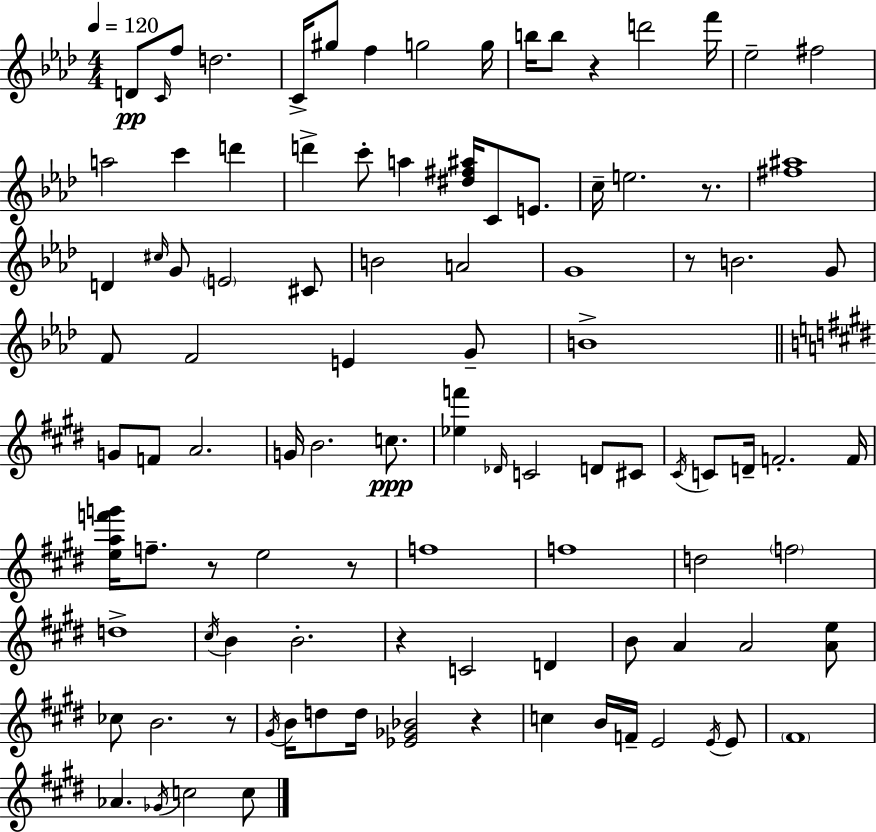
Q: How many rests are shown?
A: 8